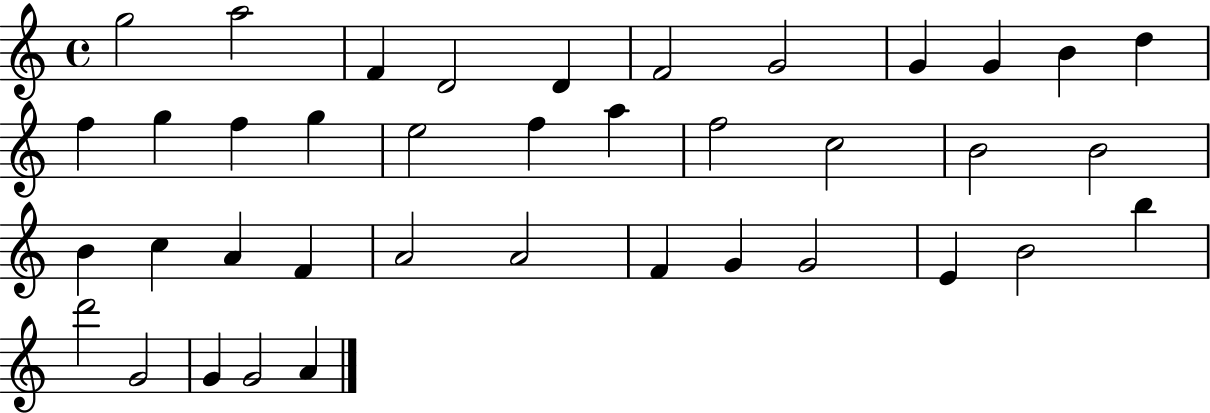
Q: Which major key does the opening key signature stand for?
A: C major